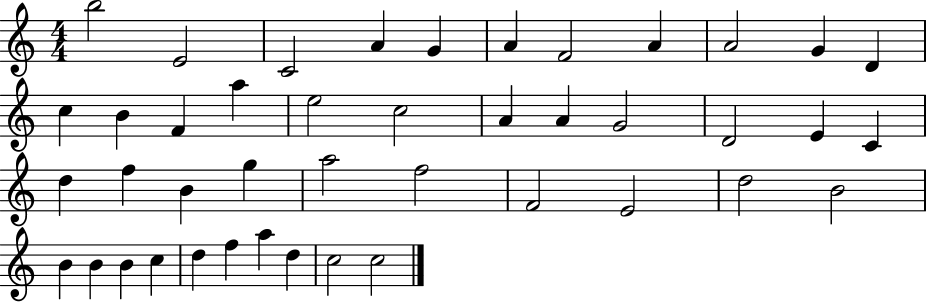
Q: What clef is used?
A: treble